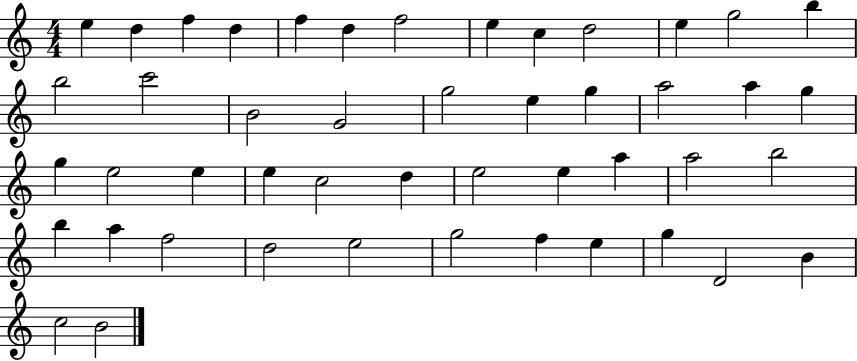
E5/q D5/q F5/q D5/q F5/q D5/q F5/h E5/q C5/q D5/h E5/q G5/h B5/q B5/h C6/h B4/h G4/h G5/h E5/q G5/q A5/h A5/q G5/q G5/q E5/h E5/q E5/q C5/h D5/q E5/h E5/q A5/q A5/h B5/h B5/q A5/q F5/h D5/h E5/h G5/h F5/q E5/q G5/q D4/h B4/q C5/h B4/h